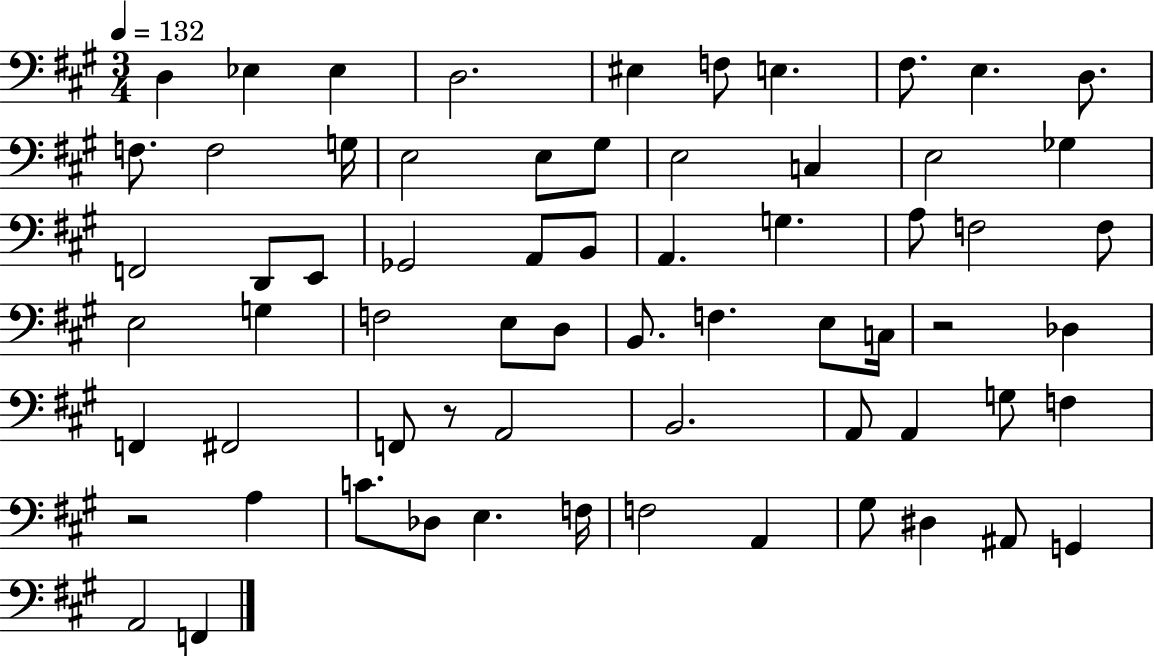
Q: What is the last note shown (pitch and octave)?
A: F2